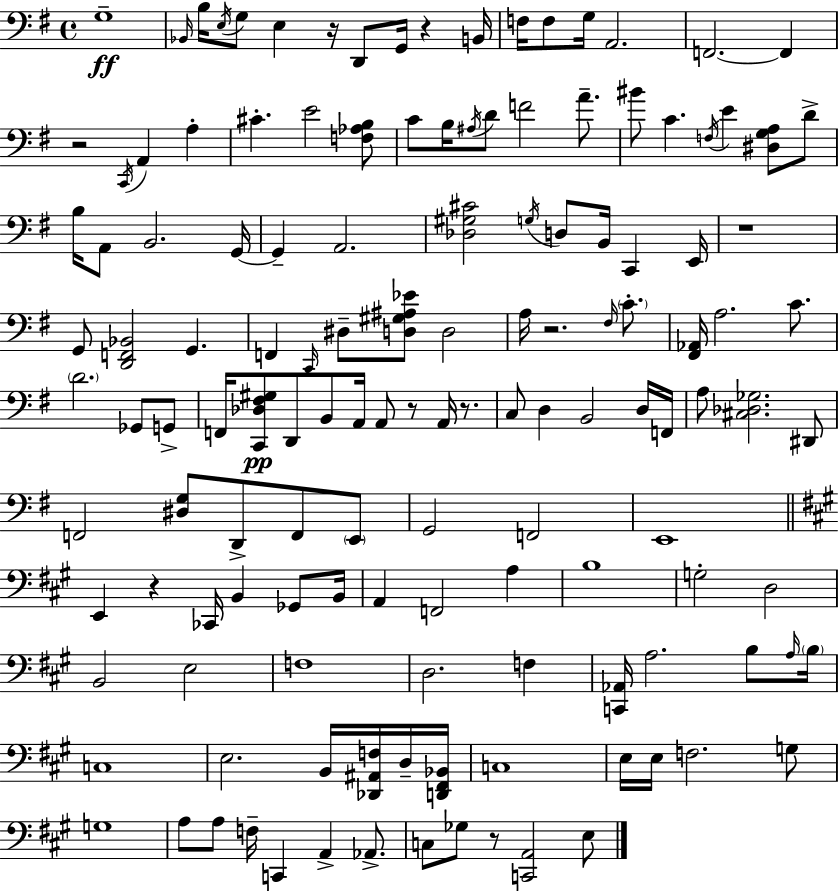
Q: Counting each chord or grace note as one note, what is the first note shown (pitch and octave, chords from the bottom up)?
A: G3